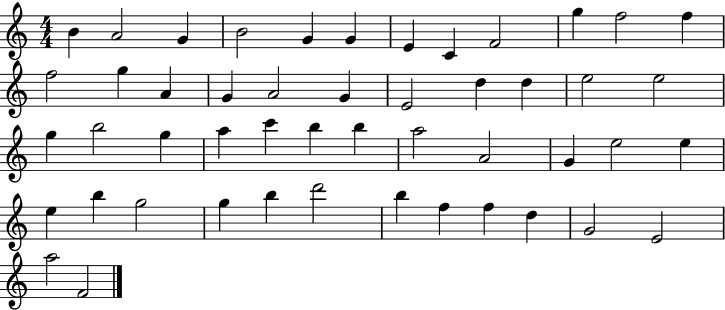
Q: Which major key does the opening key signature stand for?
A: C major